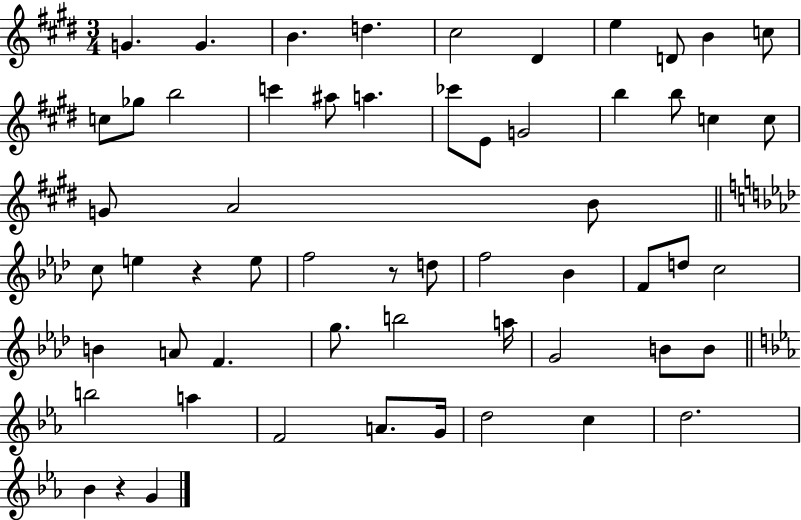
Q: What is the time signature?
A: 3/4